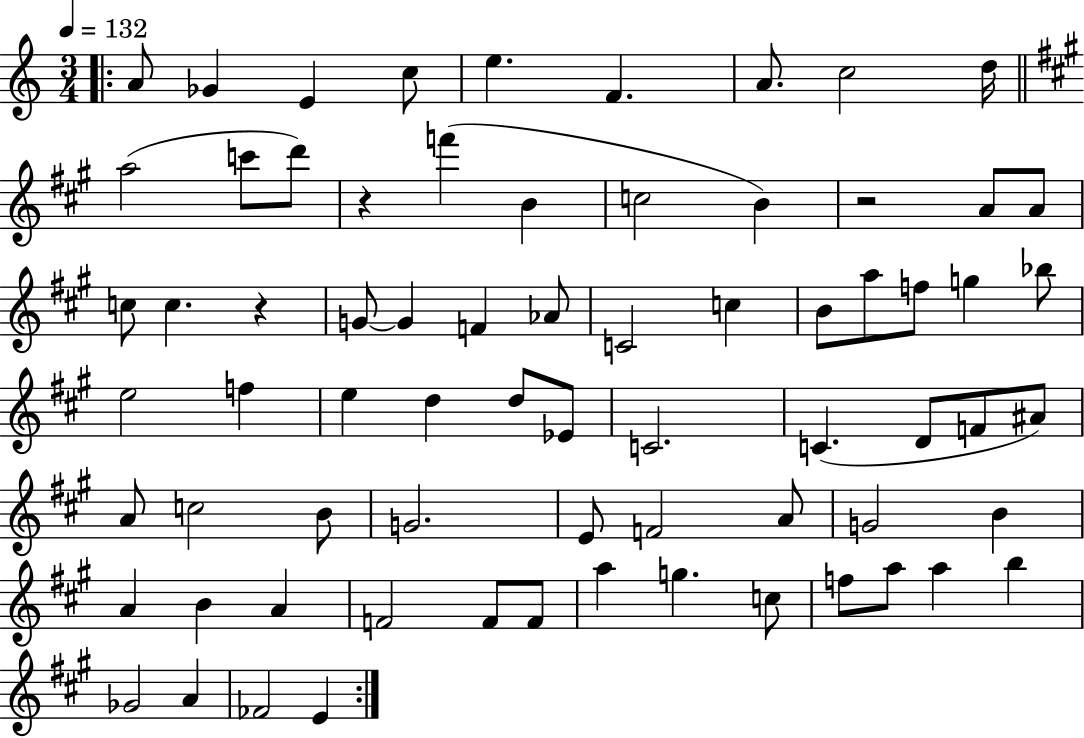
A4/e Gb4/q E4/q C5/e E5/q. F4/q. A4/e. C5/h D5/s A5/h C6/e D6/e R/q F6/q B4/q C5/h B4/q R/h A4/e A4/e C5/e C5/q. R/q G4/e G4/q F4/q Ab4/e C4/h C5/q B4/e A5/e F5/e G5/q Bb5/e E5/h F5/q E5/q D5/q D5/e Eb4/e C4/h. C4/q. D4/e F4/e A#4/e A4/e C5/h B4/e G4/h. E4/e F4/h A4/e G4/h B4/q A4/q B4/q A4/q F4/h F4/e F4/e A5/q G5/q. C5/e F5/e A5/e A5/q B5/q Gb4/h A4/q Fb4/h E4/q